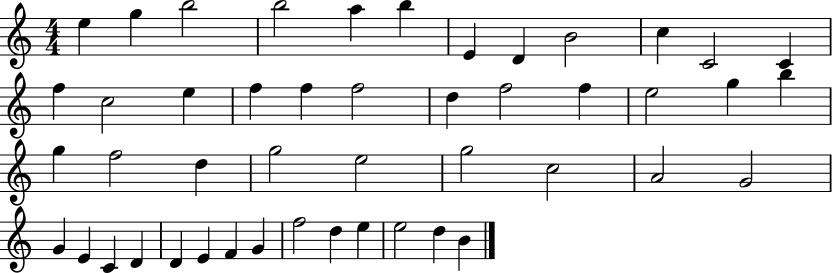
{
  \clef treble
  \numericTimeSignature
  \time 4/4
  \key c \major
  e''4 g''4 b''2 | b''2 a''4 b''4 | e'4 d'4 b'2 | c''4 c'2 c'4 | \break f''4 c''2 e''4 | f''4 f''4 f''2 | d''4 f''2 f''4 | e''2 g''4 b''4 | \break g''4 f''2 d''4 | g''2 e''2 | g''2 c''2 | a'2 g'2 | \break g'4 e'4 c'4 d'4 | d'4 e'4 f'4 g'4 | f''2 d''4 e''4 | e''2 d''4 b'4 | \break \bar "|."
}